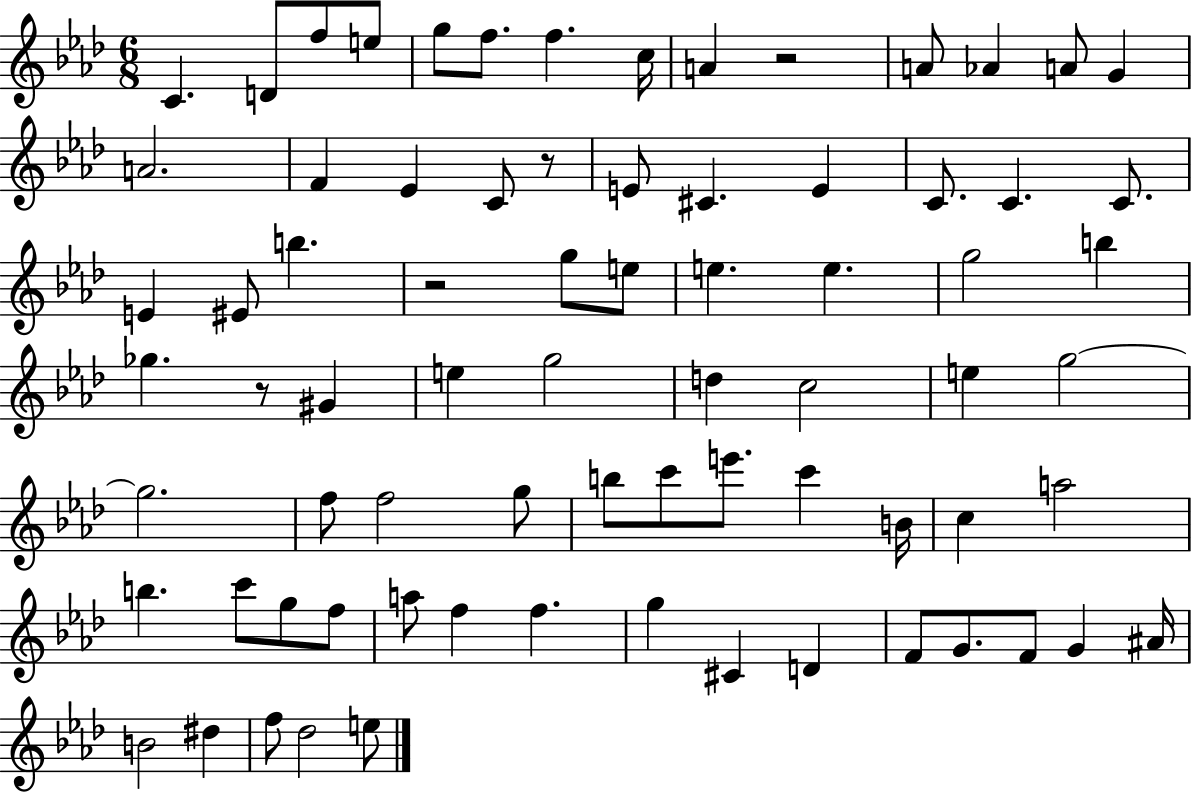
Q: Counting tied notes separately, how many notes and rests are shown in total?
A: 75